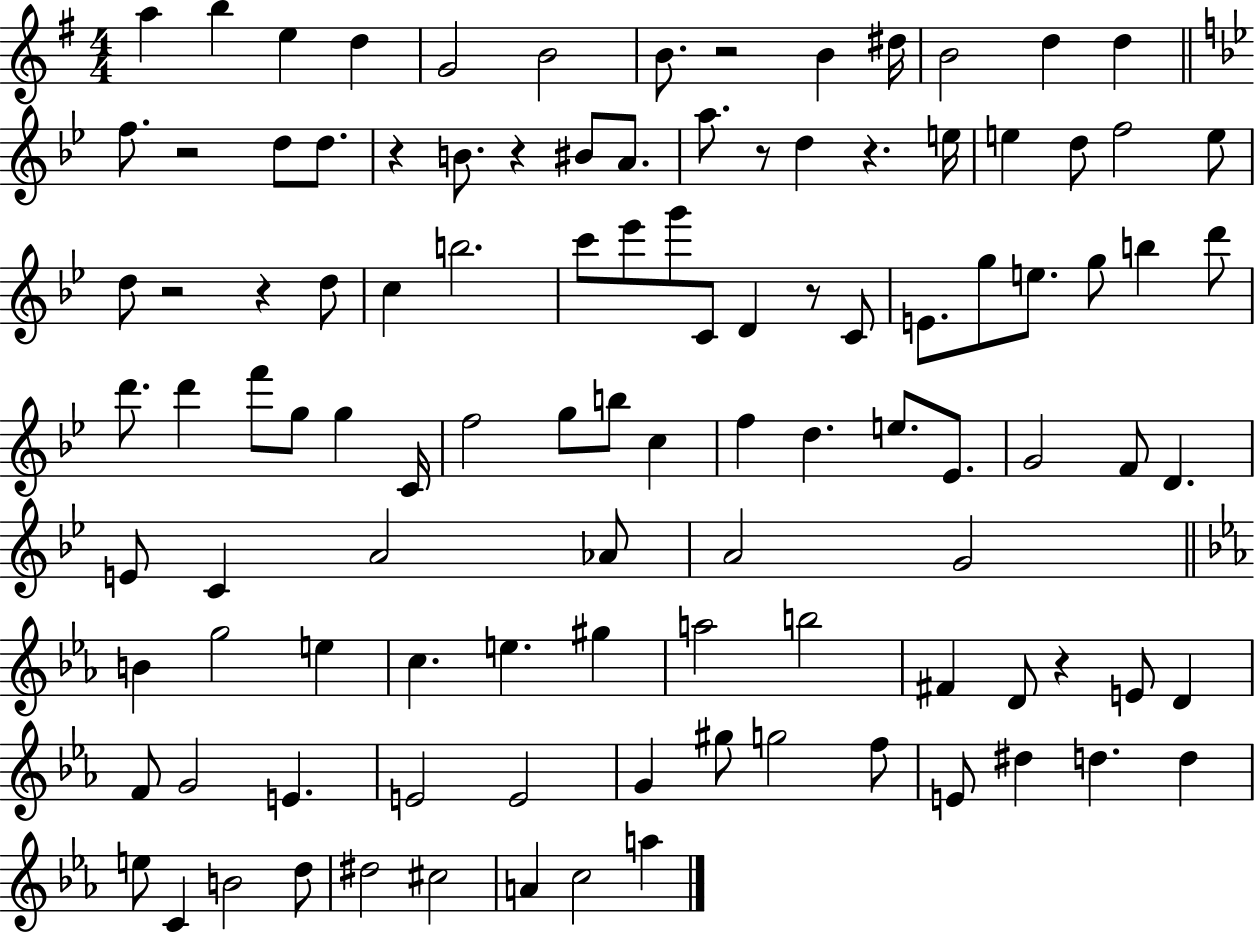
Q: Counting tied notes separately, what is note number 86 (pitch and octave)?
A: E4